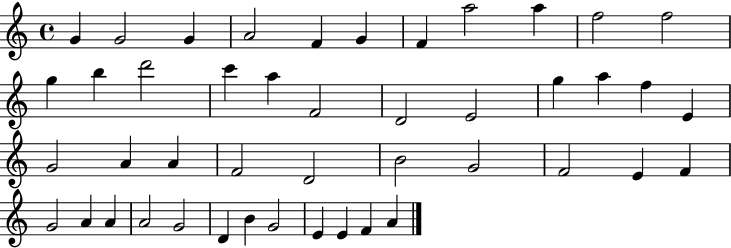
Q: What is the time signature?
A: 4/4